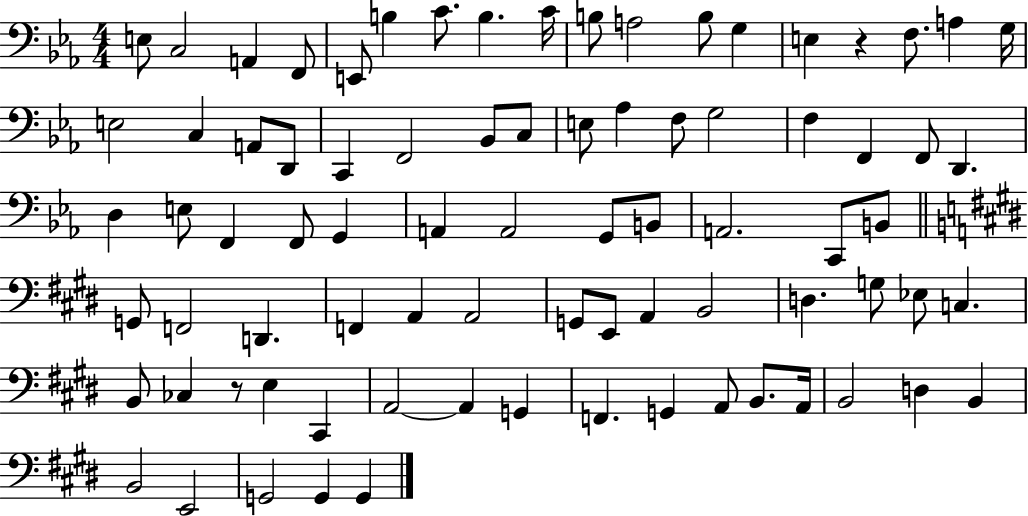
E3/e C3/h A2/q F2/e E2/e B3/q C4/e. B3/q. C4/s B3/e A3/h B3/e G3/q E3/q R/q F3/e. A3/q G3/s E3/h C3/q A2/e D2/e C2/q F2/h Bb2/e C3/e E3/e Ab3/q F3/e G3/h F3/q F2/q F2/e D2/q. D3/q E3/e F2/q F2/e G2/q A2/q A2/h G2/e B2/e A2/h. C2/e B2/e G2/e F2/h D2/q. F2/q A2/q A2/h G2/e E2/e A2/q B2/h D3/q. G3/e Eb3/e C3/q. B2/e Cb3/q R/e E3/q C#2/q A2/h A2/q G2/q F2/q. G2/q A2/e B2/e. A2/s B2/h D3/q B2/q B2/h E2/h G2/h G2/q G2/q